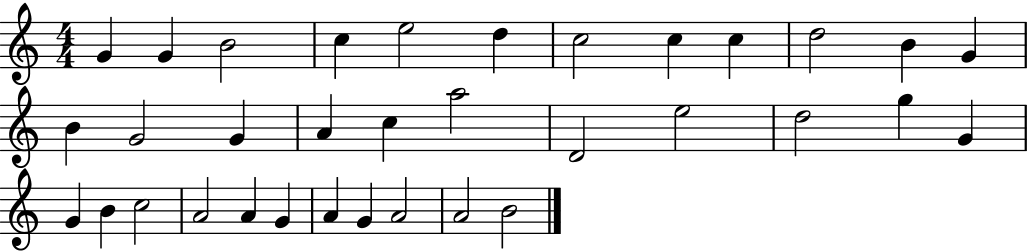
G4/q G4/q B4/h C5/q E5/h D5/q C5/h C5/q C5/q D5/h B4/q G4/q B4/q G4/h G4/q A4/q C5/q A5/h D4/h E5/h D5/h G5/q G4/q G4/q B4/q C5/h A4/h A4/q G4/q A4/q G4/q A4/h A4/h B4/h